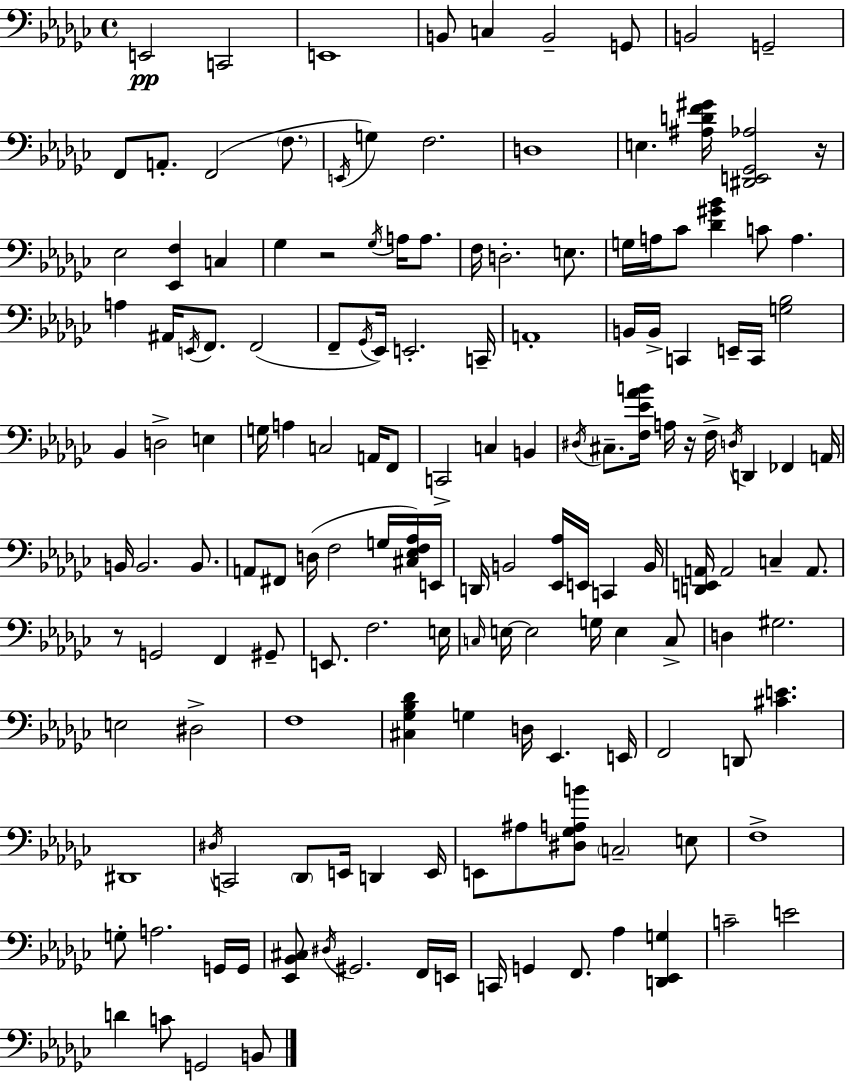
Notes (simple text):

E2/h C2/h E2/w B2/e C3/q B2/h G2/e B2/h G2/h F2/e A2/e. F2/h F3/e. {E2/s} G3/q F3/h. D3/w E3/q. [A#3,D4,F4,G#4]/s [D#2,E2,Gb2,Ab3]/h R/s Eb3/h [Eb2,F3]/q C3/q Gb3/q R/h {Gb3/s} A3/s A3/e. F3/s D3/h. E3/e. G3/s A3/s Cb4/e [Db4,G#4,Bb4]/q C4/e A3/q. A3/q A#2/s {E2/s} F2/e. F2/h F2/e {Gb2/s} Eb2/s E2/h. C2/s A2/w B2/s B2/s C2/q E2/s C2/s [G3,Bb3]/h Bb2/q D3/h E3/q G3/s A3/q C3/h A2/s F2/e C2/h C3/q B2/q {D#3/s} C#3/e. [F3,Eb4,Ab4,B4]/s A3/s R/s F3/s {D3/s} D2/q Fb2/q A2/s B2/s B2/h. B2/e. A2/e F#2/e D3/s F3/h G3/s [C#3,Eb3,F3,Ab3]/s E2/s D2/s B2/h [Eb2,Ab3]/s E2/s C2/q B2/s [D2,E2,A2]/s A2/h C3/q A2/e. R/e G2/h F2/q G#2/e E2/e. F3/h. E3/s {C3/s} E3/s E3/h G3/s E3/q C3/e D3/q G#3/h. E3/h D#3/h F3/w [C#3,Gb3,Bb3,Db4]/q G3/q D3/s Eb2/q. E2/s F2/h D2/e [C#4,E4]/q. D#2/w {D#3/s} C2/h Db2/e E2/s D2/q E2/s E2/e A#3/e [D#3,Gb3,A3,B4]/e C3/h E3/e F3/w G3/e A3/h. G2/s G2/s [Eb2,Bb2,C#3]/e {D#3/s} G#2/h. F2/s E2/s C2/s G2/q F2/e. Ab3/q [D2,Eb2,G3]/q C4/h E4/h D4/q C4/e G2/h B2/e